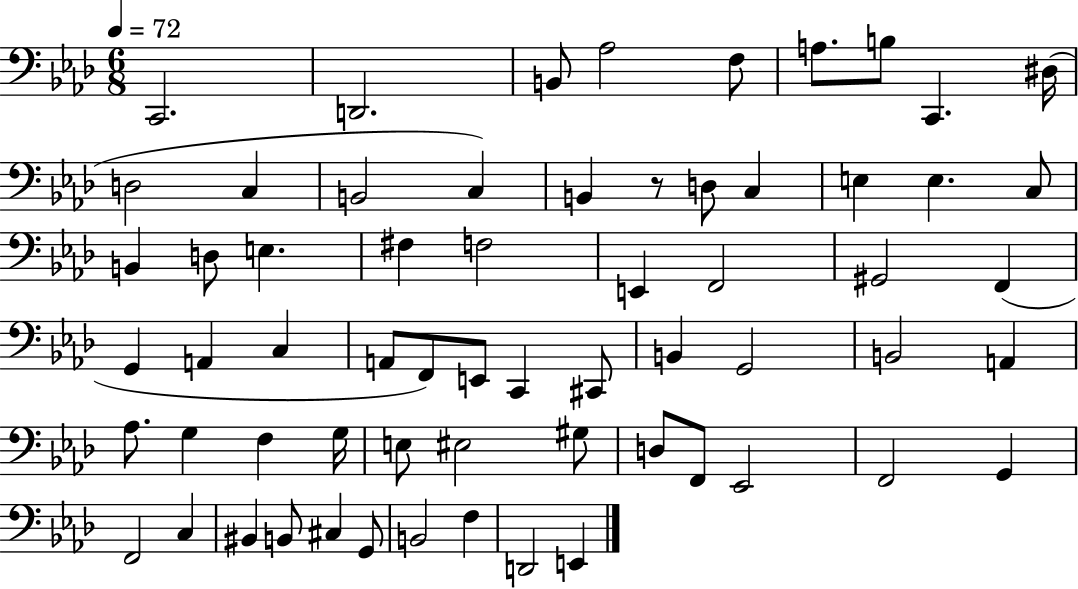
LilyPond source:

{
  \clef bass
  \numericTimeSignature
  \time 6/8
  \key aes \major
  \tempo 4 = 72
  c,2. | d,2. | b,8 aes2 f8 | a8. b8 c,4. dis16( | \break d2 c4 | b,2 c4) | b,4 r8 d8 c4 | e4 e4. c8 | \break b,4 d8 e4. | fis4 f2 | e,4 f,2 | gis,2 f,4( | \break g,4 a,4 c4 | a,8 f,8) e,8 c,4 cis,8 | b,4 g,2 | b,2 a,4 | \break aes8. g4 f4 g16 | e8 eis2 gis8 | d8 f,8 ees,2 | f,2 g,4 | \break f,2 c4 | bis,4 b,8 cis4 g,8 | b,2 f4 | d,2 e,4 | \break \bar "|."
}